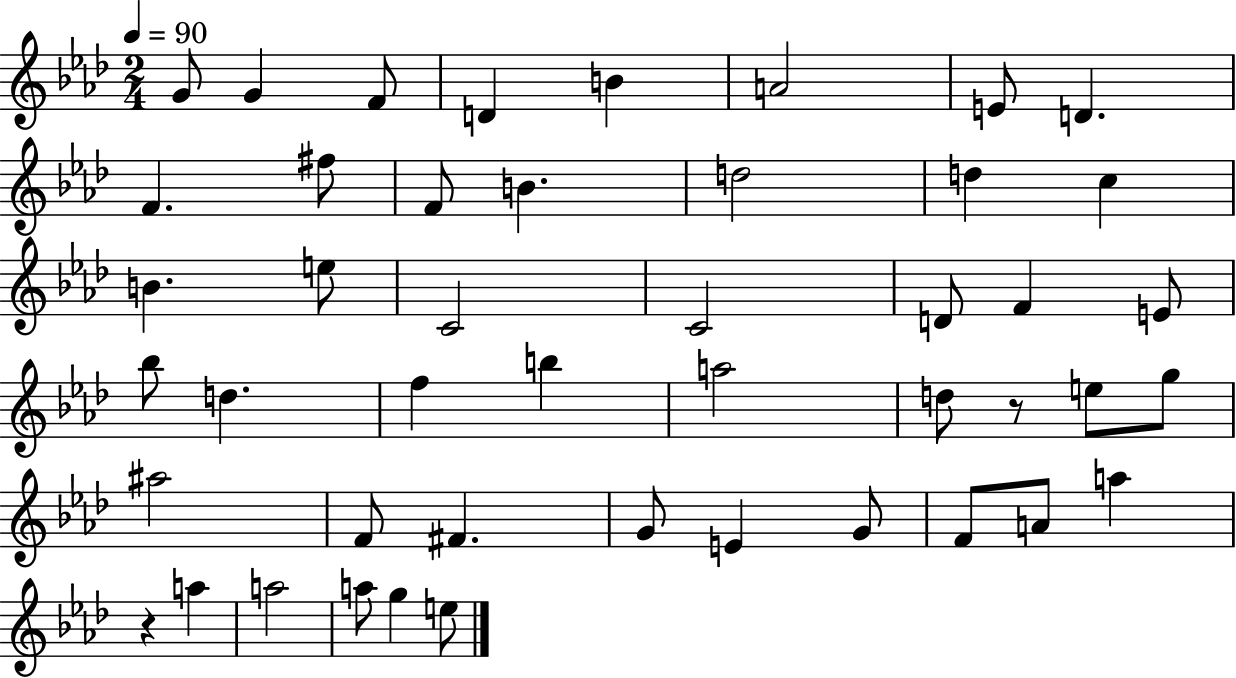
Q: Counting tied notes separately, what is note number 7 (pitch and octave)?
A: E4